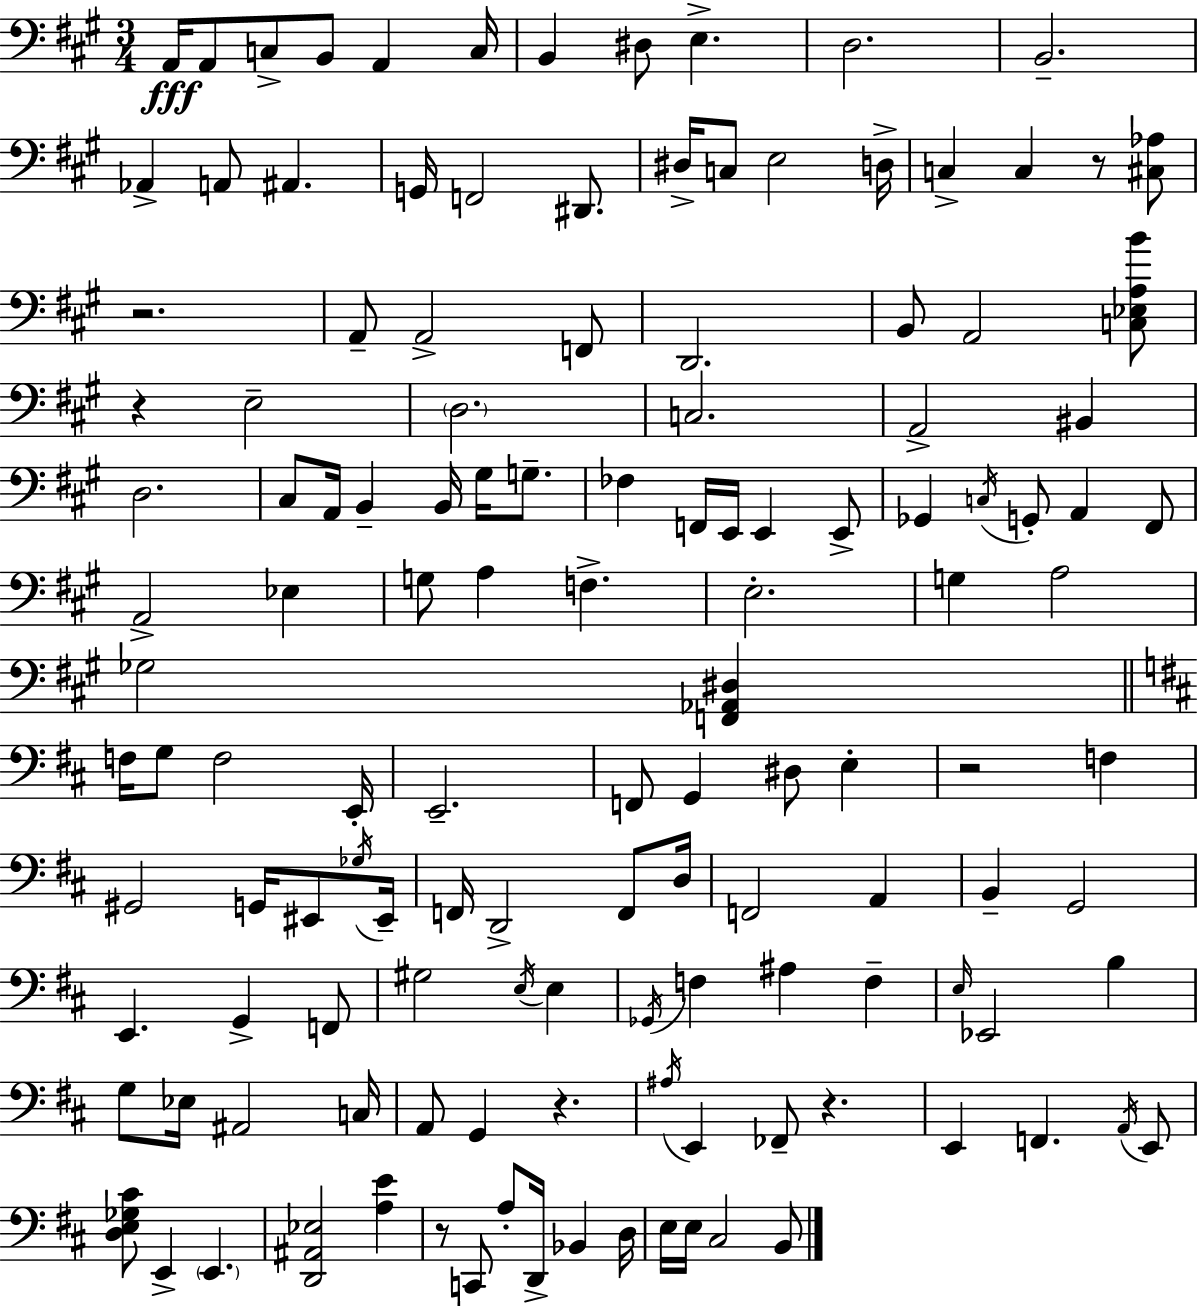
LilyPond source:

{
  \clef bass
  \numericTimeSignature
  \time 3/4
  \key a \major
  a,16\fff a,8 c8-> b,8 a,4 c16 | b,4 dis8 e4.-> | d2. | b,2.-- | \break aes,4-> a,8 ais,4. | g,16 f,2 dis,8. | dis16-> c8 e2 d16-> | c4-> c4 r8 <cis aes>8 | \break r2. | a,8-- a,2-> f,8 | d,2. | b,8 a,2 <c ees a b'>8 | \break r4 e2-- | \parenthesize d2. | c2. | a,2-> bis,4 | \break d2. | cis8 a,16 b,4-- b,16 gis16 g8.-- | fes4 f,16 e,16 e,4 e,8-> | ges,4 \acciaccatura { c16 } g,8-. a,4 fis,8 | \break a,2-> ees4 | g8 a4 f4.-> | e2.-. | g4 a2 | \break ges2 <f, aes, dis>4 | \bar "||" \break \key d \major f16 g8 f2 e,16-. | e,2.-- | f,8 g,4 dis8 e4-. | r2 f4 | \break gis,2 g,16 eis,8 \acciaccatura { ges16 } eis,16-- | f,16 d,2-> f,8 d16 | f,2 a,4 | b,4-- g,2 | \break e,4. g,4-> f,8 | gis2 \acciaccatura { e16 } e4 | \acciaccatura { ges,16 } f4 ais4 f4-- | \grace { e16 } ees,2 b4 | \break g8 ees16 ais,2 c16 | a,8 g,4 r4. | \acciaccatura { ais16 } e,4 fes,8-- r4. | e,4 f,4. \acciaccatura { a,16 } e,8 | \break <d e ges cis'>8 e,4-> \parenthesize e,4. | <d, ais, ees>2 <a e'>4 | r8 c,8 a8-. d,16-> bes,4 d16 | e16 e16 cis2 b,8 | \break \bar "|."
}